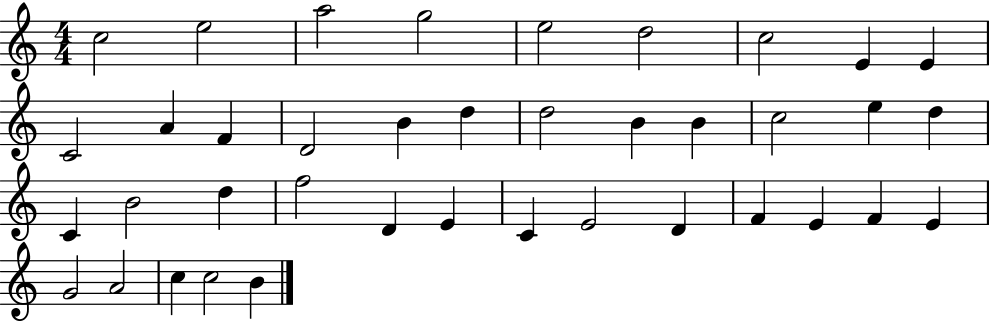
C5/h E5/h A5/h G5/h E5/h D5/h C5/h E4/q E4/q C4/h A4/q F4/q D4/h B4/q D5/q D5/h B4/q B4/q C5/h E5/q D5/q C4/q B4/h D5/q F5/h D4/q E4/q C4/q E4/h D4/q F4/q E4/q F4/q E4/q G4/h A4/h C5/q C5/h B4/q